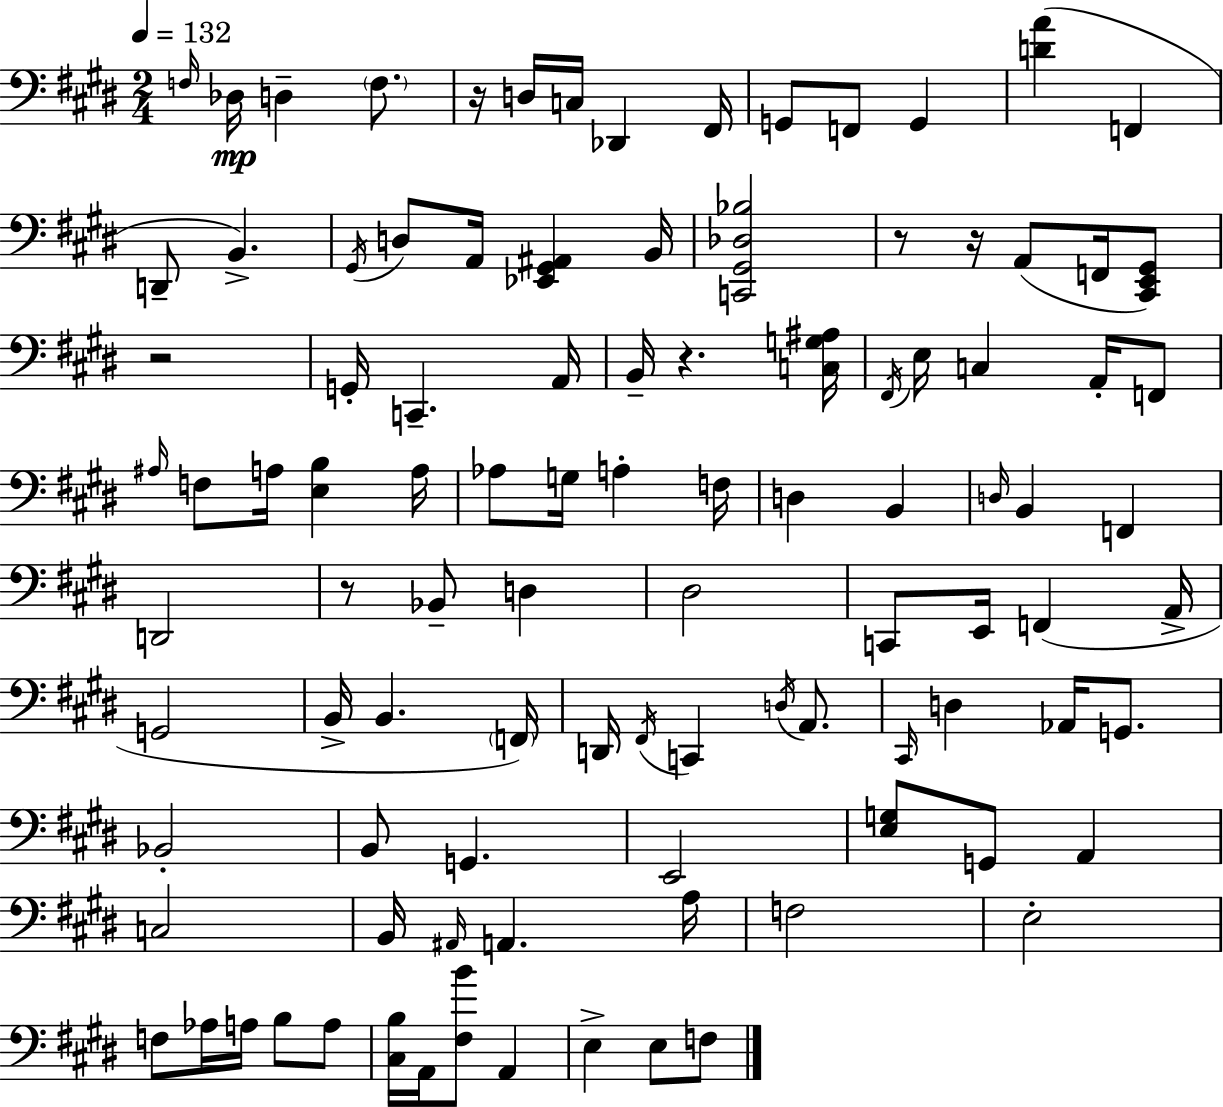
{
  \clef bass
  \numericTimeSignature
  \time 2/4
  \key e \major
  \tempo 4 = 132
  \grace { f16 }\mp des16 d4-- \parenthesize f8. | r16 d16 c16 des,4 fis,16 | g,8 f,8 g,4 | <d' a'>4( f,4 | \break d,8-- b,4.->) | \acciaccatura { gis,16 } d8 a,16 <ees, gis, ais,>4 b,16 | <c, gis, des bes>2 | r8 r16 a,8( f,16 <cis, e, gis,>8) | \break r2 | g,16-. c,4.-- a,16 | b,16-- r4. <c g ais>16 | \acciaccatura { fis,16 } e16 c4 a,16-. f,8 | \break \grace { ais16 } f8 a16 <e b>4 a16 | aes8 g16 a4-. f16 | d4 b,4 | \grace { d16 } b,4 f,4 | \break d,2 | r8 bes,8-- d4 | dis2 | c,8 e,16 f,4( a,16-> | \break g,2 | b,16-> b,4. \parenthesize f,16) | d,16 \acciaccatura { fis,16 } c,4 \acciaccatura { d16 } a,8. | \grace { cis,16 } d4 aes,16 g,8. | \break bes,2-. | b,8 g,4. | e,2 | <e g>8 g,8 a,4 | \break c2 | b,16 \grace { ais,16 } a,4. a16 | f2 | e2-. | \break f8 aes16 a16 b8 a8 | <cis b>16 a,16 <fis b'>8 a,4 | e4-> e8 f8 | \bar "|."
}